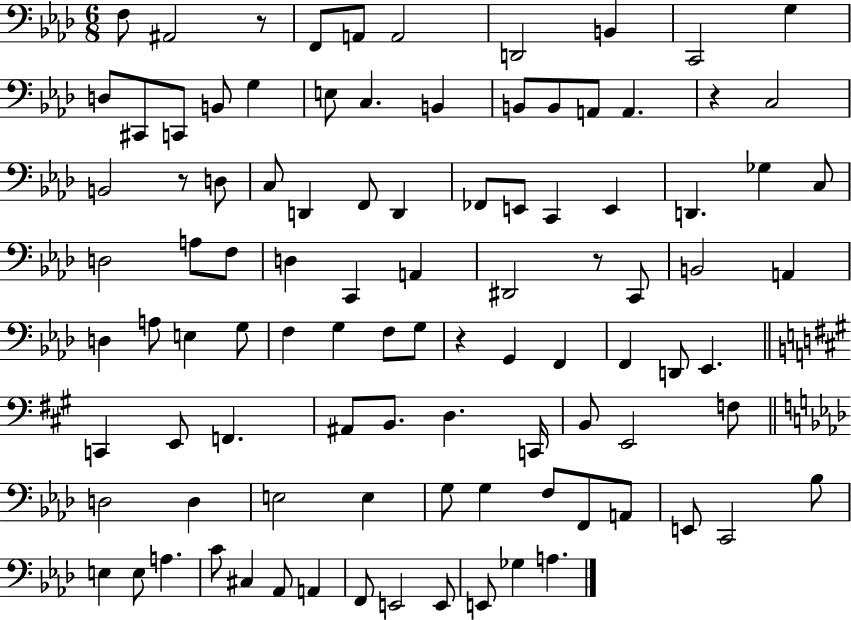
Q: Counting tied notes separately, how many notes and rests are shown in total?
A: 98